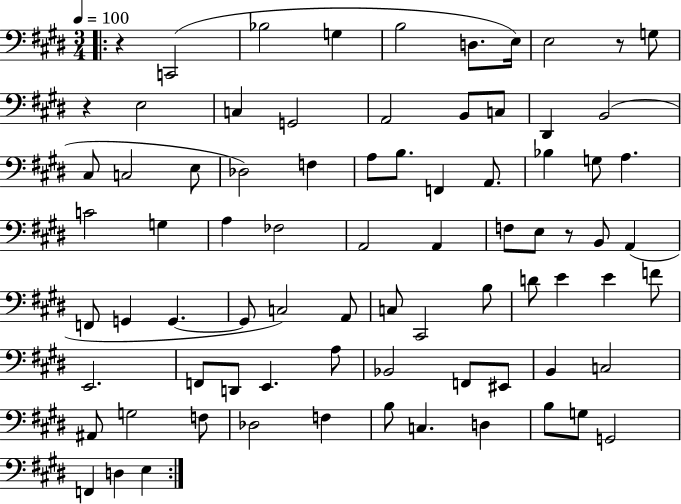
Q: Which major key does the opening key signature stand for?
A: E major